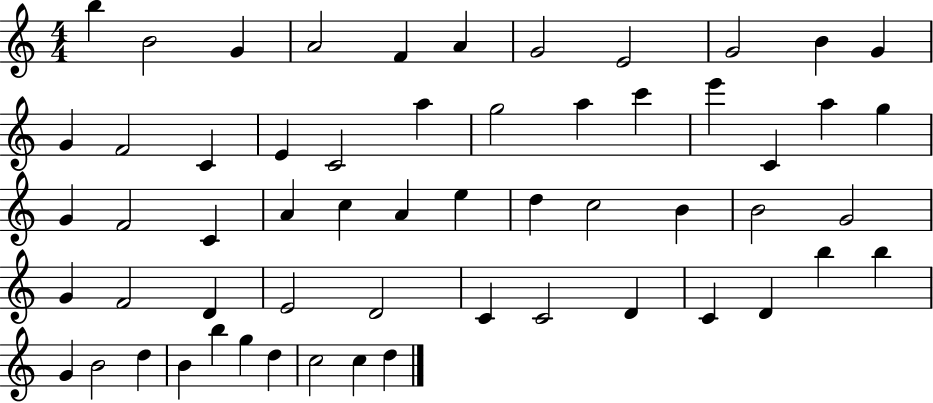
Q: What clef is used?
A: treble